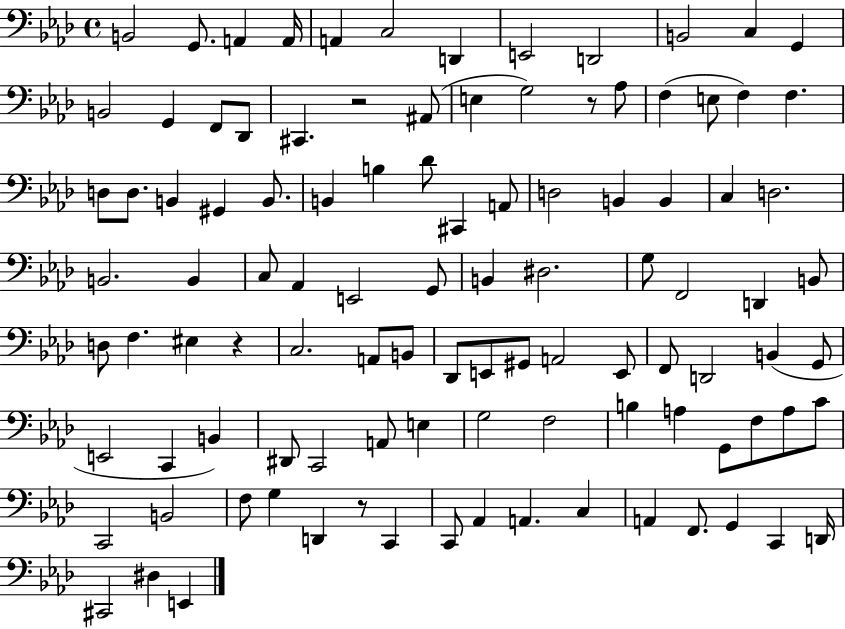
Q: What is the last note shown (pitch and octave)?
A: E2